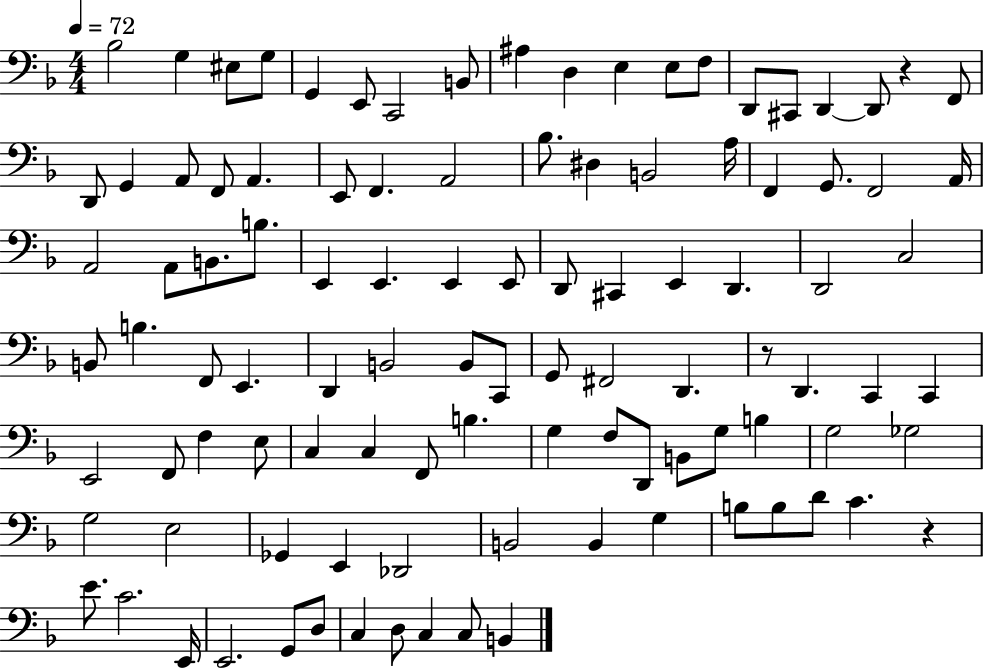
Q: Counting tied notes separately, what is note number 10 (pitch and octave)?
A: D3